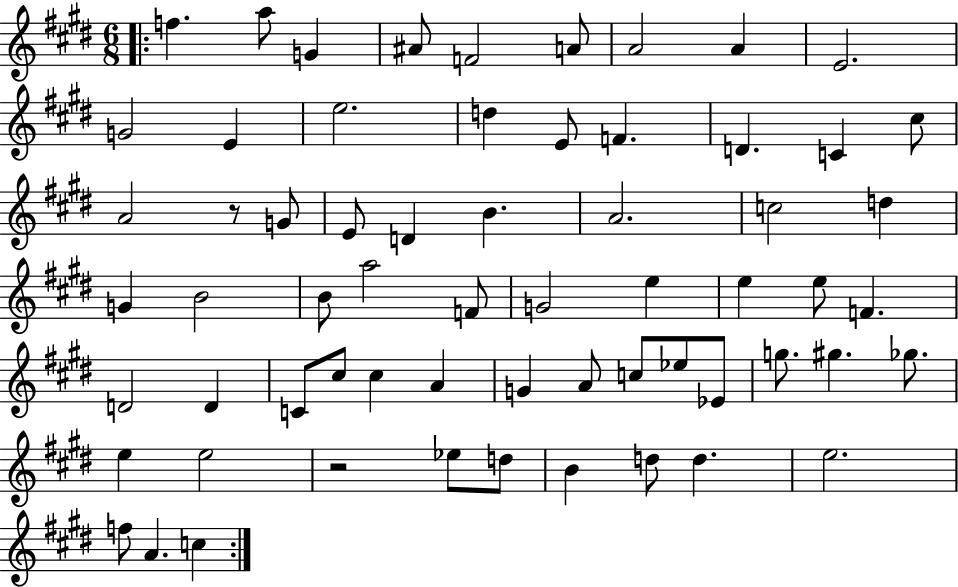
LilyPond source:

{
  \clef treble
  \numericTimeSignature
  \time 6/8
  \key e \major
  \repeat volta 2 { \bar ".|:" f''4. a''8 g'4 | ais'8 f'2 a'8 | a'2 a'4 | e'2. | \break g'2 e'4 | e''2. | d''4 e'8 f'4. | d'4. c'4 cis''8 | \break a'2 r8 g'8 | e'8 d'4 b'4. | a'2. | c''2 d''4 | \break g'4 b'2 | b'8 a''2 f'8 | g'2 e''4 | e''4 e''8 f'4. | \break d'2 d'4 | c'8 cis''8 cis''4 a'4 | g'4 a'8 c''8 ees''8 ees'8 | g''8. gis''4. ges''8. | \break e''4 e''2 | r2 ees''8 d''8 | b'4 d''8 d''4. | e''2. | \break f''8 a'4. c''4 | }
}